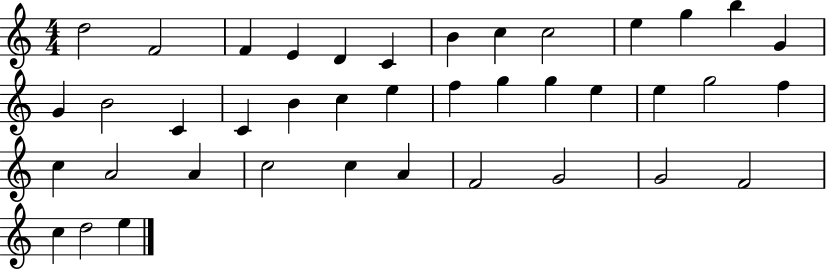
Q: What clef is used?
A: treble